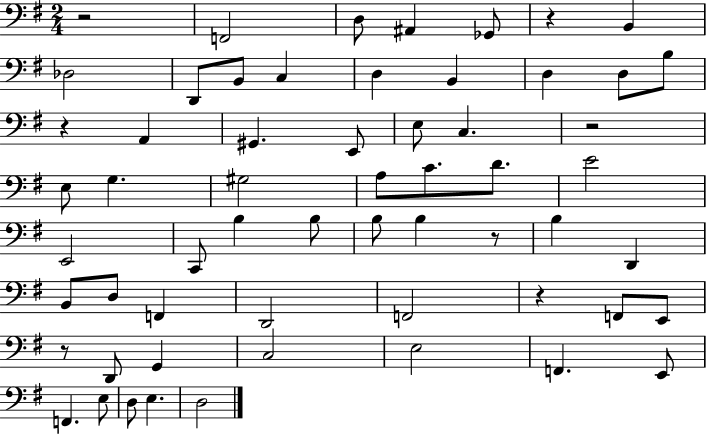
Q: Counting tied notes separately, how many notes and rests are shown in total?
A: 59